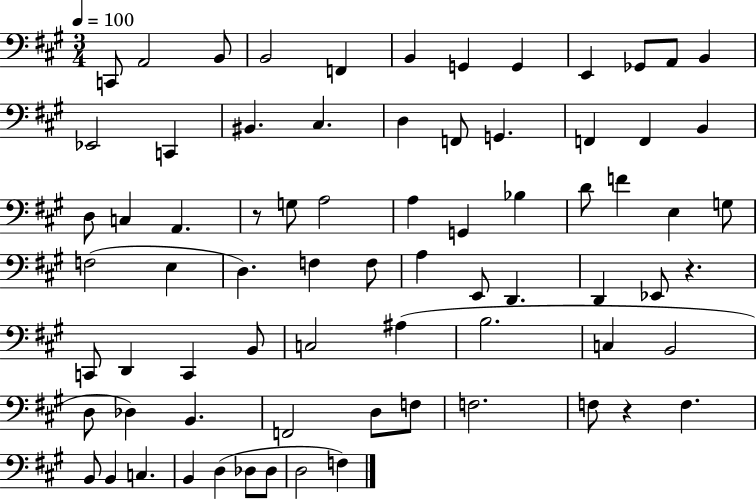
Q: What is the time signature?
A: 3/4